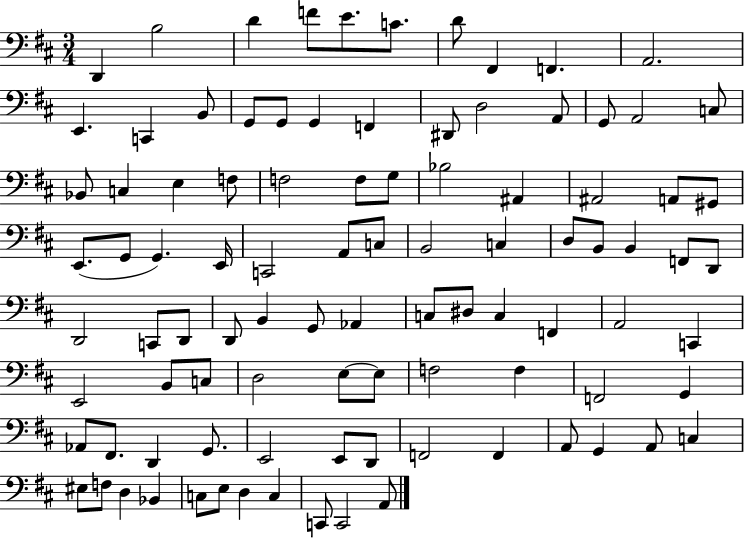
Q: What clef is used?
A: bass